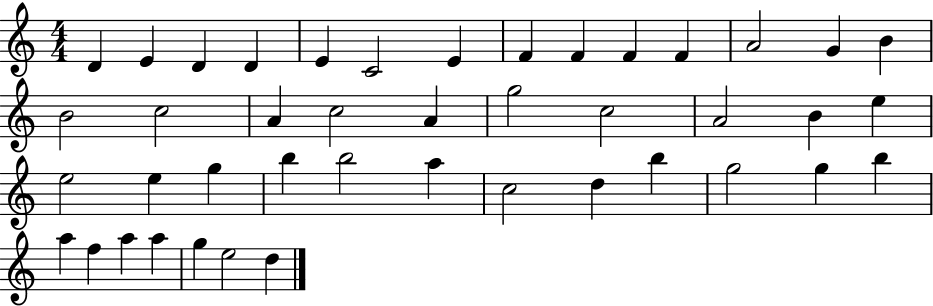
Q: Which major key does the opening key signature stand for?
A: C major